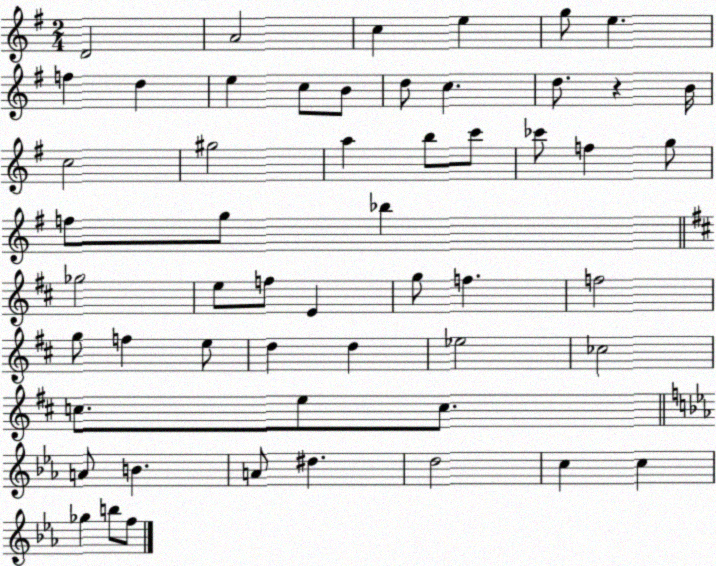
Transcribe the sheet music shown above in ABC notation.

X:1
T:
M:2/4
L:1/8
K:G
D4 | A4 | c2 e2 | g e3 |
=f2 d2 | e2 c B | d c3 | d3/2 z2 B/2 |
c4 | ^g4 | a2 b c' | _c' =f2 g |
=f g _b2 ||
K:D
_g4 | e =f E2 | g =f3 | =f4 |
g =f2 e | d2 d2 | _e4 | _c4 |
=c3/2 e =c3/2 ||
K:Eb
=A =B3 | =A ^d3 | d4 | c2 c2 |
_g2 =b f |]